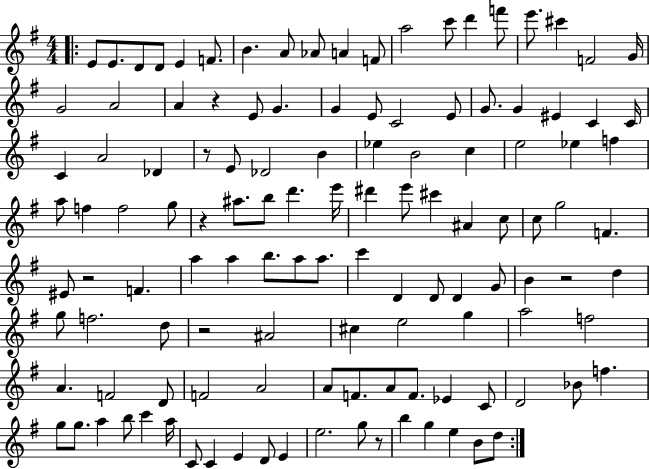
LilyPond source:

{
  \clef treble
  \numericTimeSignature
  \time 4/4
  \key g \major
  \repeat volta 2 { \bar ".|:" e'8 e'8. d'8 d'8 e'4 f'8. | b'4. a'8 aes'8 a'4 f'8 | a''2 c'''8 d'''4 f'''8 | e'''8. cis'''4 f'2 g'16 | \break g'2 a'2 | a'4 r4 e'8 g'4. | g'4 e'8 c'2 e'8 | g'8. g'4 eis'4 c'4 c'16 | \break c'4 a'2 des'4 | r8 e'8 des'2 b'4 | ees''4 b'2 c''4 | e''2 ees''4 f''4 | \break a''8 f''4 f''2 g''8 | r4 ais''8. b''8 d'''4. e'''16 | dis'''4 e'''8 cis'''4 ais'4 c''8 | c''8 g''2 f'4. | \break eis'8 r2 f'4. | a''4 a''4 b''8. a''8 a''8. | c'''4 d'4 d'8 d'4 g'8 | b'4 r2 d''4 | \break g''8 f''2. d''8 | r2 ais'2 | cis''4 e''2 g''4 | a''2 f''2 | \break a'4. f'2 d'8 | f'2 a'2 | a'8 f'8. a'8 f'8. ees'4 c'8 | d'2 bes'8 f''4. | \break g''8 g''8. a''4 b''8 c'''4 a''16 | c'8 c'4 e'4 d'8 e'4 | e''2. g''8 r8 | b''4 g''4 e''4 b'8 d''8 | \break }
}